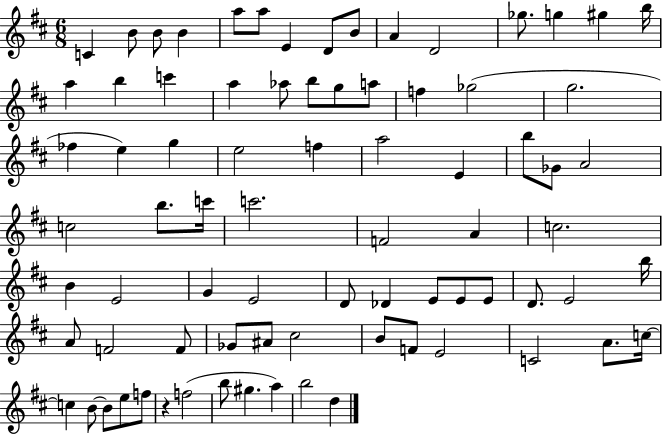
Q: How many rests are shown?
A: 1